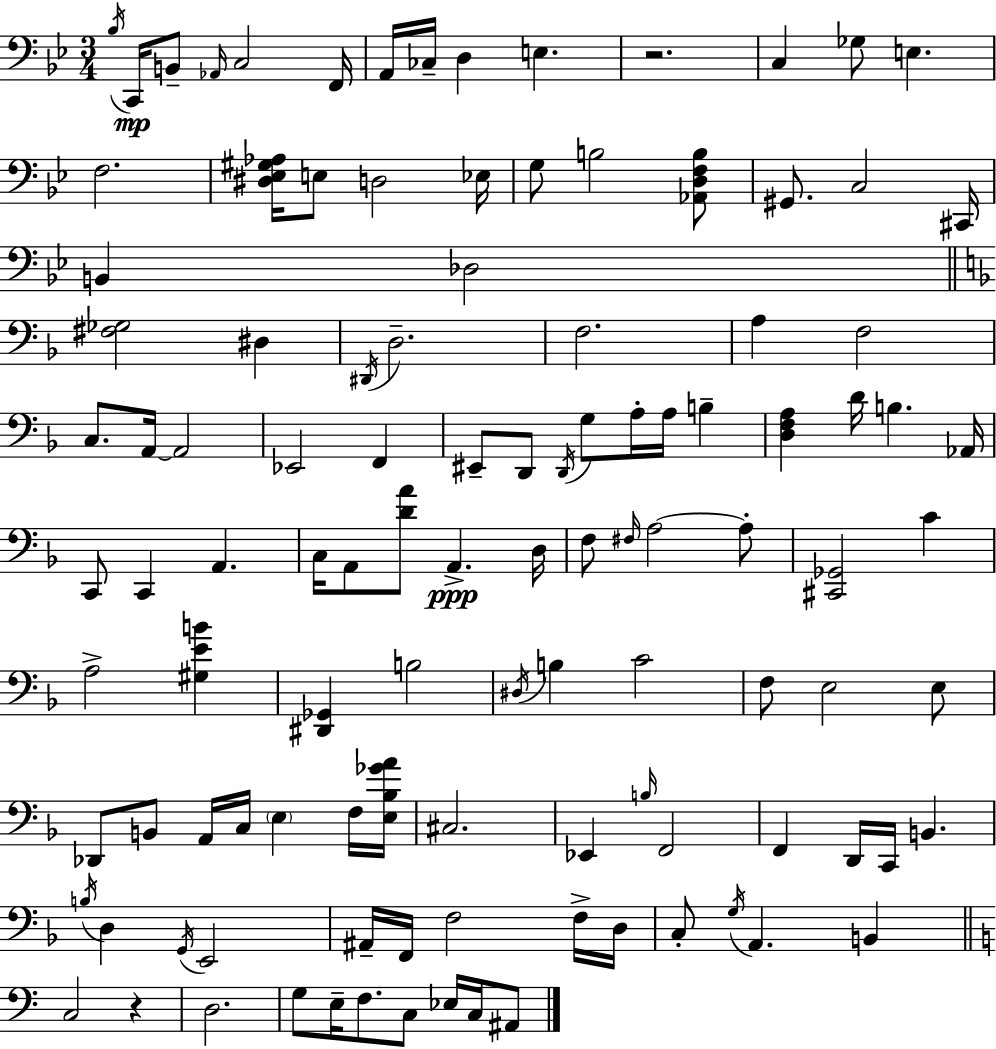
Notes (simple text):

{Bb3/s} C2/s B2/e {Ab2/s} C3/h F2/s A2/s Cb3/s D3/q E3/q. R/h. C3/q Gb3/e E3/q. F3/h. [D#3,Eb3,G#3,Ab3]/s E3/e D3/h Eb3/s G3/e B3/h [Ab2,D3,F3,B3]/e G#2/e. C3/h C#2/s B2/q Db3/h [F#3,Gb3]/h D#3/q {D#2/s} D3/h. F3/h. A3/q F3/h C3/e. A2/s A2/h Eb2/h F2/q E#2/e D2/e {D2/s} G3/e A3/s A3/s B3/q [D3,F3,A3]/q D4/s B3/q. Ab2/s C2/e C2/q A2/q. C3/s A2/e [D4,A4]/e A2/q. D3/s F3/e {F#3/s} A3/h A3/e [C#2,Gb2]/h C4/q A3/h [G#3,E4,B4]/q [D#2,Gb2]/q B3/h {D#3/s} B3/q C4/h F3/e E3/h E3/e Db2/e B2/e A2/s C3/s E3/q F3/s [E3,Bb3,Gb4,A4]/s C#3/h. Eb2/q {B3/s} F2/h F2/q D2/s C2/s B2/q. {B3/s} D3/q {G2/s} E2/h A#2/s F2/s F3/h F3/s D3/s C3/e {G3/s} A2/q. B2/q C3/h R/q D3/h. G3/e E3/s F3/e. C3/e Eb3/s C3/s A#2/e